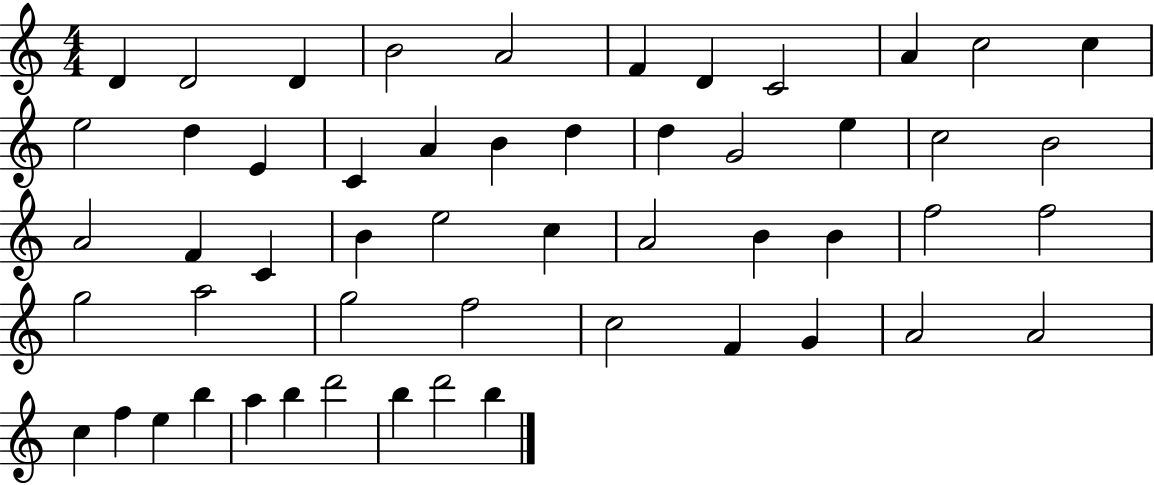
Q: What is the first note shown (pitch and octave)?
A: D4